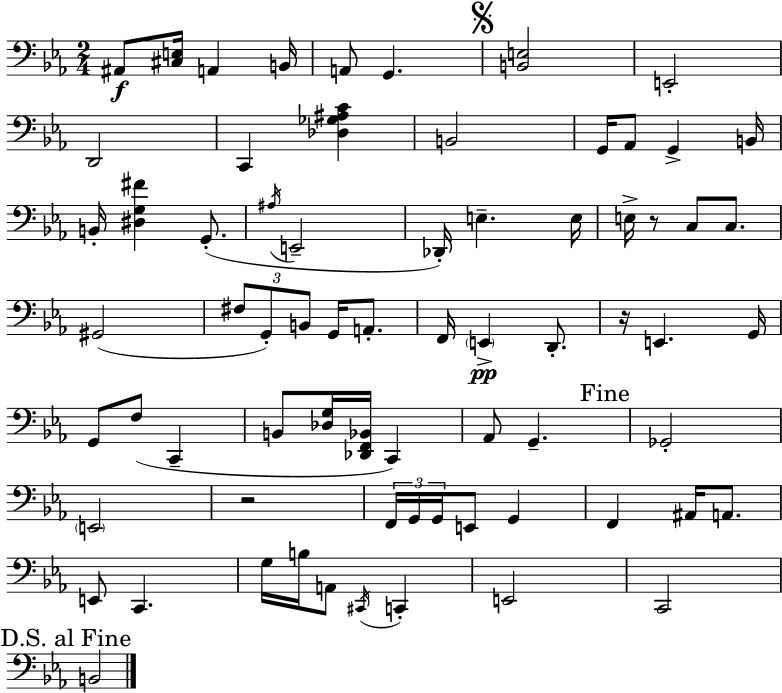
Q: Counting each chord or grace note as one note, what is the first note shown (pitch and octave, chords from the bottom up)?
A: A#2